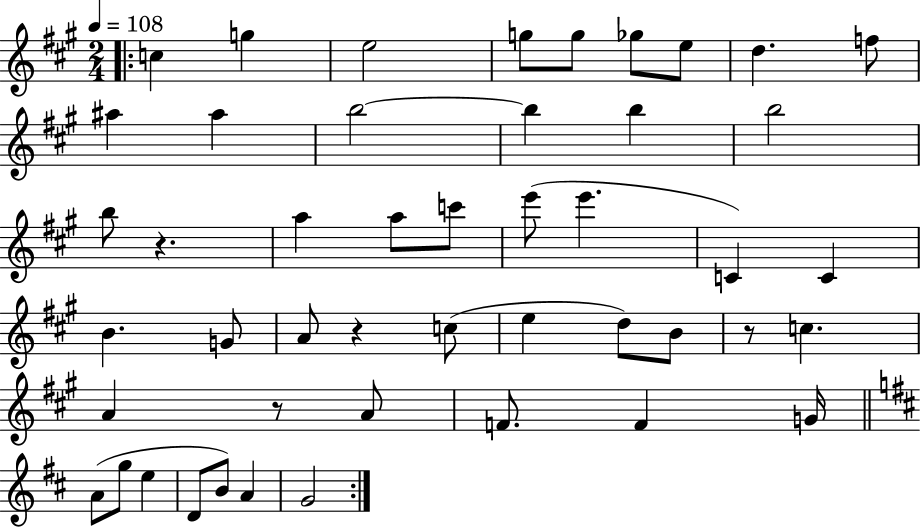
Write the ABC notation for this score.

X:1
T:
M:2/4
L:1/8
Q:1/4=108
K:A
|: =c2 =g2 | e4 | =g =g _g e | d3 =f |
^a2 ^a2 | b4- | b2 b2 | b4 |
b z3 | a2 a =c' | (e' e'3 | =C2) =C2 |
B3 =G | A z2 (=c | e2 d) B | z =c3 |
A2 z A | =F3/2 =F2 =G/2 ||
K:D
(A g e2 | D B) A2 | G4 :|